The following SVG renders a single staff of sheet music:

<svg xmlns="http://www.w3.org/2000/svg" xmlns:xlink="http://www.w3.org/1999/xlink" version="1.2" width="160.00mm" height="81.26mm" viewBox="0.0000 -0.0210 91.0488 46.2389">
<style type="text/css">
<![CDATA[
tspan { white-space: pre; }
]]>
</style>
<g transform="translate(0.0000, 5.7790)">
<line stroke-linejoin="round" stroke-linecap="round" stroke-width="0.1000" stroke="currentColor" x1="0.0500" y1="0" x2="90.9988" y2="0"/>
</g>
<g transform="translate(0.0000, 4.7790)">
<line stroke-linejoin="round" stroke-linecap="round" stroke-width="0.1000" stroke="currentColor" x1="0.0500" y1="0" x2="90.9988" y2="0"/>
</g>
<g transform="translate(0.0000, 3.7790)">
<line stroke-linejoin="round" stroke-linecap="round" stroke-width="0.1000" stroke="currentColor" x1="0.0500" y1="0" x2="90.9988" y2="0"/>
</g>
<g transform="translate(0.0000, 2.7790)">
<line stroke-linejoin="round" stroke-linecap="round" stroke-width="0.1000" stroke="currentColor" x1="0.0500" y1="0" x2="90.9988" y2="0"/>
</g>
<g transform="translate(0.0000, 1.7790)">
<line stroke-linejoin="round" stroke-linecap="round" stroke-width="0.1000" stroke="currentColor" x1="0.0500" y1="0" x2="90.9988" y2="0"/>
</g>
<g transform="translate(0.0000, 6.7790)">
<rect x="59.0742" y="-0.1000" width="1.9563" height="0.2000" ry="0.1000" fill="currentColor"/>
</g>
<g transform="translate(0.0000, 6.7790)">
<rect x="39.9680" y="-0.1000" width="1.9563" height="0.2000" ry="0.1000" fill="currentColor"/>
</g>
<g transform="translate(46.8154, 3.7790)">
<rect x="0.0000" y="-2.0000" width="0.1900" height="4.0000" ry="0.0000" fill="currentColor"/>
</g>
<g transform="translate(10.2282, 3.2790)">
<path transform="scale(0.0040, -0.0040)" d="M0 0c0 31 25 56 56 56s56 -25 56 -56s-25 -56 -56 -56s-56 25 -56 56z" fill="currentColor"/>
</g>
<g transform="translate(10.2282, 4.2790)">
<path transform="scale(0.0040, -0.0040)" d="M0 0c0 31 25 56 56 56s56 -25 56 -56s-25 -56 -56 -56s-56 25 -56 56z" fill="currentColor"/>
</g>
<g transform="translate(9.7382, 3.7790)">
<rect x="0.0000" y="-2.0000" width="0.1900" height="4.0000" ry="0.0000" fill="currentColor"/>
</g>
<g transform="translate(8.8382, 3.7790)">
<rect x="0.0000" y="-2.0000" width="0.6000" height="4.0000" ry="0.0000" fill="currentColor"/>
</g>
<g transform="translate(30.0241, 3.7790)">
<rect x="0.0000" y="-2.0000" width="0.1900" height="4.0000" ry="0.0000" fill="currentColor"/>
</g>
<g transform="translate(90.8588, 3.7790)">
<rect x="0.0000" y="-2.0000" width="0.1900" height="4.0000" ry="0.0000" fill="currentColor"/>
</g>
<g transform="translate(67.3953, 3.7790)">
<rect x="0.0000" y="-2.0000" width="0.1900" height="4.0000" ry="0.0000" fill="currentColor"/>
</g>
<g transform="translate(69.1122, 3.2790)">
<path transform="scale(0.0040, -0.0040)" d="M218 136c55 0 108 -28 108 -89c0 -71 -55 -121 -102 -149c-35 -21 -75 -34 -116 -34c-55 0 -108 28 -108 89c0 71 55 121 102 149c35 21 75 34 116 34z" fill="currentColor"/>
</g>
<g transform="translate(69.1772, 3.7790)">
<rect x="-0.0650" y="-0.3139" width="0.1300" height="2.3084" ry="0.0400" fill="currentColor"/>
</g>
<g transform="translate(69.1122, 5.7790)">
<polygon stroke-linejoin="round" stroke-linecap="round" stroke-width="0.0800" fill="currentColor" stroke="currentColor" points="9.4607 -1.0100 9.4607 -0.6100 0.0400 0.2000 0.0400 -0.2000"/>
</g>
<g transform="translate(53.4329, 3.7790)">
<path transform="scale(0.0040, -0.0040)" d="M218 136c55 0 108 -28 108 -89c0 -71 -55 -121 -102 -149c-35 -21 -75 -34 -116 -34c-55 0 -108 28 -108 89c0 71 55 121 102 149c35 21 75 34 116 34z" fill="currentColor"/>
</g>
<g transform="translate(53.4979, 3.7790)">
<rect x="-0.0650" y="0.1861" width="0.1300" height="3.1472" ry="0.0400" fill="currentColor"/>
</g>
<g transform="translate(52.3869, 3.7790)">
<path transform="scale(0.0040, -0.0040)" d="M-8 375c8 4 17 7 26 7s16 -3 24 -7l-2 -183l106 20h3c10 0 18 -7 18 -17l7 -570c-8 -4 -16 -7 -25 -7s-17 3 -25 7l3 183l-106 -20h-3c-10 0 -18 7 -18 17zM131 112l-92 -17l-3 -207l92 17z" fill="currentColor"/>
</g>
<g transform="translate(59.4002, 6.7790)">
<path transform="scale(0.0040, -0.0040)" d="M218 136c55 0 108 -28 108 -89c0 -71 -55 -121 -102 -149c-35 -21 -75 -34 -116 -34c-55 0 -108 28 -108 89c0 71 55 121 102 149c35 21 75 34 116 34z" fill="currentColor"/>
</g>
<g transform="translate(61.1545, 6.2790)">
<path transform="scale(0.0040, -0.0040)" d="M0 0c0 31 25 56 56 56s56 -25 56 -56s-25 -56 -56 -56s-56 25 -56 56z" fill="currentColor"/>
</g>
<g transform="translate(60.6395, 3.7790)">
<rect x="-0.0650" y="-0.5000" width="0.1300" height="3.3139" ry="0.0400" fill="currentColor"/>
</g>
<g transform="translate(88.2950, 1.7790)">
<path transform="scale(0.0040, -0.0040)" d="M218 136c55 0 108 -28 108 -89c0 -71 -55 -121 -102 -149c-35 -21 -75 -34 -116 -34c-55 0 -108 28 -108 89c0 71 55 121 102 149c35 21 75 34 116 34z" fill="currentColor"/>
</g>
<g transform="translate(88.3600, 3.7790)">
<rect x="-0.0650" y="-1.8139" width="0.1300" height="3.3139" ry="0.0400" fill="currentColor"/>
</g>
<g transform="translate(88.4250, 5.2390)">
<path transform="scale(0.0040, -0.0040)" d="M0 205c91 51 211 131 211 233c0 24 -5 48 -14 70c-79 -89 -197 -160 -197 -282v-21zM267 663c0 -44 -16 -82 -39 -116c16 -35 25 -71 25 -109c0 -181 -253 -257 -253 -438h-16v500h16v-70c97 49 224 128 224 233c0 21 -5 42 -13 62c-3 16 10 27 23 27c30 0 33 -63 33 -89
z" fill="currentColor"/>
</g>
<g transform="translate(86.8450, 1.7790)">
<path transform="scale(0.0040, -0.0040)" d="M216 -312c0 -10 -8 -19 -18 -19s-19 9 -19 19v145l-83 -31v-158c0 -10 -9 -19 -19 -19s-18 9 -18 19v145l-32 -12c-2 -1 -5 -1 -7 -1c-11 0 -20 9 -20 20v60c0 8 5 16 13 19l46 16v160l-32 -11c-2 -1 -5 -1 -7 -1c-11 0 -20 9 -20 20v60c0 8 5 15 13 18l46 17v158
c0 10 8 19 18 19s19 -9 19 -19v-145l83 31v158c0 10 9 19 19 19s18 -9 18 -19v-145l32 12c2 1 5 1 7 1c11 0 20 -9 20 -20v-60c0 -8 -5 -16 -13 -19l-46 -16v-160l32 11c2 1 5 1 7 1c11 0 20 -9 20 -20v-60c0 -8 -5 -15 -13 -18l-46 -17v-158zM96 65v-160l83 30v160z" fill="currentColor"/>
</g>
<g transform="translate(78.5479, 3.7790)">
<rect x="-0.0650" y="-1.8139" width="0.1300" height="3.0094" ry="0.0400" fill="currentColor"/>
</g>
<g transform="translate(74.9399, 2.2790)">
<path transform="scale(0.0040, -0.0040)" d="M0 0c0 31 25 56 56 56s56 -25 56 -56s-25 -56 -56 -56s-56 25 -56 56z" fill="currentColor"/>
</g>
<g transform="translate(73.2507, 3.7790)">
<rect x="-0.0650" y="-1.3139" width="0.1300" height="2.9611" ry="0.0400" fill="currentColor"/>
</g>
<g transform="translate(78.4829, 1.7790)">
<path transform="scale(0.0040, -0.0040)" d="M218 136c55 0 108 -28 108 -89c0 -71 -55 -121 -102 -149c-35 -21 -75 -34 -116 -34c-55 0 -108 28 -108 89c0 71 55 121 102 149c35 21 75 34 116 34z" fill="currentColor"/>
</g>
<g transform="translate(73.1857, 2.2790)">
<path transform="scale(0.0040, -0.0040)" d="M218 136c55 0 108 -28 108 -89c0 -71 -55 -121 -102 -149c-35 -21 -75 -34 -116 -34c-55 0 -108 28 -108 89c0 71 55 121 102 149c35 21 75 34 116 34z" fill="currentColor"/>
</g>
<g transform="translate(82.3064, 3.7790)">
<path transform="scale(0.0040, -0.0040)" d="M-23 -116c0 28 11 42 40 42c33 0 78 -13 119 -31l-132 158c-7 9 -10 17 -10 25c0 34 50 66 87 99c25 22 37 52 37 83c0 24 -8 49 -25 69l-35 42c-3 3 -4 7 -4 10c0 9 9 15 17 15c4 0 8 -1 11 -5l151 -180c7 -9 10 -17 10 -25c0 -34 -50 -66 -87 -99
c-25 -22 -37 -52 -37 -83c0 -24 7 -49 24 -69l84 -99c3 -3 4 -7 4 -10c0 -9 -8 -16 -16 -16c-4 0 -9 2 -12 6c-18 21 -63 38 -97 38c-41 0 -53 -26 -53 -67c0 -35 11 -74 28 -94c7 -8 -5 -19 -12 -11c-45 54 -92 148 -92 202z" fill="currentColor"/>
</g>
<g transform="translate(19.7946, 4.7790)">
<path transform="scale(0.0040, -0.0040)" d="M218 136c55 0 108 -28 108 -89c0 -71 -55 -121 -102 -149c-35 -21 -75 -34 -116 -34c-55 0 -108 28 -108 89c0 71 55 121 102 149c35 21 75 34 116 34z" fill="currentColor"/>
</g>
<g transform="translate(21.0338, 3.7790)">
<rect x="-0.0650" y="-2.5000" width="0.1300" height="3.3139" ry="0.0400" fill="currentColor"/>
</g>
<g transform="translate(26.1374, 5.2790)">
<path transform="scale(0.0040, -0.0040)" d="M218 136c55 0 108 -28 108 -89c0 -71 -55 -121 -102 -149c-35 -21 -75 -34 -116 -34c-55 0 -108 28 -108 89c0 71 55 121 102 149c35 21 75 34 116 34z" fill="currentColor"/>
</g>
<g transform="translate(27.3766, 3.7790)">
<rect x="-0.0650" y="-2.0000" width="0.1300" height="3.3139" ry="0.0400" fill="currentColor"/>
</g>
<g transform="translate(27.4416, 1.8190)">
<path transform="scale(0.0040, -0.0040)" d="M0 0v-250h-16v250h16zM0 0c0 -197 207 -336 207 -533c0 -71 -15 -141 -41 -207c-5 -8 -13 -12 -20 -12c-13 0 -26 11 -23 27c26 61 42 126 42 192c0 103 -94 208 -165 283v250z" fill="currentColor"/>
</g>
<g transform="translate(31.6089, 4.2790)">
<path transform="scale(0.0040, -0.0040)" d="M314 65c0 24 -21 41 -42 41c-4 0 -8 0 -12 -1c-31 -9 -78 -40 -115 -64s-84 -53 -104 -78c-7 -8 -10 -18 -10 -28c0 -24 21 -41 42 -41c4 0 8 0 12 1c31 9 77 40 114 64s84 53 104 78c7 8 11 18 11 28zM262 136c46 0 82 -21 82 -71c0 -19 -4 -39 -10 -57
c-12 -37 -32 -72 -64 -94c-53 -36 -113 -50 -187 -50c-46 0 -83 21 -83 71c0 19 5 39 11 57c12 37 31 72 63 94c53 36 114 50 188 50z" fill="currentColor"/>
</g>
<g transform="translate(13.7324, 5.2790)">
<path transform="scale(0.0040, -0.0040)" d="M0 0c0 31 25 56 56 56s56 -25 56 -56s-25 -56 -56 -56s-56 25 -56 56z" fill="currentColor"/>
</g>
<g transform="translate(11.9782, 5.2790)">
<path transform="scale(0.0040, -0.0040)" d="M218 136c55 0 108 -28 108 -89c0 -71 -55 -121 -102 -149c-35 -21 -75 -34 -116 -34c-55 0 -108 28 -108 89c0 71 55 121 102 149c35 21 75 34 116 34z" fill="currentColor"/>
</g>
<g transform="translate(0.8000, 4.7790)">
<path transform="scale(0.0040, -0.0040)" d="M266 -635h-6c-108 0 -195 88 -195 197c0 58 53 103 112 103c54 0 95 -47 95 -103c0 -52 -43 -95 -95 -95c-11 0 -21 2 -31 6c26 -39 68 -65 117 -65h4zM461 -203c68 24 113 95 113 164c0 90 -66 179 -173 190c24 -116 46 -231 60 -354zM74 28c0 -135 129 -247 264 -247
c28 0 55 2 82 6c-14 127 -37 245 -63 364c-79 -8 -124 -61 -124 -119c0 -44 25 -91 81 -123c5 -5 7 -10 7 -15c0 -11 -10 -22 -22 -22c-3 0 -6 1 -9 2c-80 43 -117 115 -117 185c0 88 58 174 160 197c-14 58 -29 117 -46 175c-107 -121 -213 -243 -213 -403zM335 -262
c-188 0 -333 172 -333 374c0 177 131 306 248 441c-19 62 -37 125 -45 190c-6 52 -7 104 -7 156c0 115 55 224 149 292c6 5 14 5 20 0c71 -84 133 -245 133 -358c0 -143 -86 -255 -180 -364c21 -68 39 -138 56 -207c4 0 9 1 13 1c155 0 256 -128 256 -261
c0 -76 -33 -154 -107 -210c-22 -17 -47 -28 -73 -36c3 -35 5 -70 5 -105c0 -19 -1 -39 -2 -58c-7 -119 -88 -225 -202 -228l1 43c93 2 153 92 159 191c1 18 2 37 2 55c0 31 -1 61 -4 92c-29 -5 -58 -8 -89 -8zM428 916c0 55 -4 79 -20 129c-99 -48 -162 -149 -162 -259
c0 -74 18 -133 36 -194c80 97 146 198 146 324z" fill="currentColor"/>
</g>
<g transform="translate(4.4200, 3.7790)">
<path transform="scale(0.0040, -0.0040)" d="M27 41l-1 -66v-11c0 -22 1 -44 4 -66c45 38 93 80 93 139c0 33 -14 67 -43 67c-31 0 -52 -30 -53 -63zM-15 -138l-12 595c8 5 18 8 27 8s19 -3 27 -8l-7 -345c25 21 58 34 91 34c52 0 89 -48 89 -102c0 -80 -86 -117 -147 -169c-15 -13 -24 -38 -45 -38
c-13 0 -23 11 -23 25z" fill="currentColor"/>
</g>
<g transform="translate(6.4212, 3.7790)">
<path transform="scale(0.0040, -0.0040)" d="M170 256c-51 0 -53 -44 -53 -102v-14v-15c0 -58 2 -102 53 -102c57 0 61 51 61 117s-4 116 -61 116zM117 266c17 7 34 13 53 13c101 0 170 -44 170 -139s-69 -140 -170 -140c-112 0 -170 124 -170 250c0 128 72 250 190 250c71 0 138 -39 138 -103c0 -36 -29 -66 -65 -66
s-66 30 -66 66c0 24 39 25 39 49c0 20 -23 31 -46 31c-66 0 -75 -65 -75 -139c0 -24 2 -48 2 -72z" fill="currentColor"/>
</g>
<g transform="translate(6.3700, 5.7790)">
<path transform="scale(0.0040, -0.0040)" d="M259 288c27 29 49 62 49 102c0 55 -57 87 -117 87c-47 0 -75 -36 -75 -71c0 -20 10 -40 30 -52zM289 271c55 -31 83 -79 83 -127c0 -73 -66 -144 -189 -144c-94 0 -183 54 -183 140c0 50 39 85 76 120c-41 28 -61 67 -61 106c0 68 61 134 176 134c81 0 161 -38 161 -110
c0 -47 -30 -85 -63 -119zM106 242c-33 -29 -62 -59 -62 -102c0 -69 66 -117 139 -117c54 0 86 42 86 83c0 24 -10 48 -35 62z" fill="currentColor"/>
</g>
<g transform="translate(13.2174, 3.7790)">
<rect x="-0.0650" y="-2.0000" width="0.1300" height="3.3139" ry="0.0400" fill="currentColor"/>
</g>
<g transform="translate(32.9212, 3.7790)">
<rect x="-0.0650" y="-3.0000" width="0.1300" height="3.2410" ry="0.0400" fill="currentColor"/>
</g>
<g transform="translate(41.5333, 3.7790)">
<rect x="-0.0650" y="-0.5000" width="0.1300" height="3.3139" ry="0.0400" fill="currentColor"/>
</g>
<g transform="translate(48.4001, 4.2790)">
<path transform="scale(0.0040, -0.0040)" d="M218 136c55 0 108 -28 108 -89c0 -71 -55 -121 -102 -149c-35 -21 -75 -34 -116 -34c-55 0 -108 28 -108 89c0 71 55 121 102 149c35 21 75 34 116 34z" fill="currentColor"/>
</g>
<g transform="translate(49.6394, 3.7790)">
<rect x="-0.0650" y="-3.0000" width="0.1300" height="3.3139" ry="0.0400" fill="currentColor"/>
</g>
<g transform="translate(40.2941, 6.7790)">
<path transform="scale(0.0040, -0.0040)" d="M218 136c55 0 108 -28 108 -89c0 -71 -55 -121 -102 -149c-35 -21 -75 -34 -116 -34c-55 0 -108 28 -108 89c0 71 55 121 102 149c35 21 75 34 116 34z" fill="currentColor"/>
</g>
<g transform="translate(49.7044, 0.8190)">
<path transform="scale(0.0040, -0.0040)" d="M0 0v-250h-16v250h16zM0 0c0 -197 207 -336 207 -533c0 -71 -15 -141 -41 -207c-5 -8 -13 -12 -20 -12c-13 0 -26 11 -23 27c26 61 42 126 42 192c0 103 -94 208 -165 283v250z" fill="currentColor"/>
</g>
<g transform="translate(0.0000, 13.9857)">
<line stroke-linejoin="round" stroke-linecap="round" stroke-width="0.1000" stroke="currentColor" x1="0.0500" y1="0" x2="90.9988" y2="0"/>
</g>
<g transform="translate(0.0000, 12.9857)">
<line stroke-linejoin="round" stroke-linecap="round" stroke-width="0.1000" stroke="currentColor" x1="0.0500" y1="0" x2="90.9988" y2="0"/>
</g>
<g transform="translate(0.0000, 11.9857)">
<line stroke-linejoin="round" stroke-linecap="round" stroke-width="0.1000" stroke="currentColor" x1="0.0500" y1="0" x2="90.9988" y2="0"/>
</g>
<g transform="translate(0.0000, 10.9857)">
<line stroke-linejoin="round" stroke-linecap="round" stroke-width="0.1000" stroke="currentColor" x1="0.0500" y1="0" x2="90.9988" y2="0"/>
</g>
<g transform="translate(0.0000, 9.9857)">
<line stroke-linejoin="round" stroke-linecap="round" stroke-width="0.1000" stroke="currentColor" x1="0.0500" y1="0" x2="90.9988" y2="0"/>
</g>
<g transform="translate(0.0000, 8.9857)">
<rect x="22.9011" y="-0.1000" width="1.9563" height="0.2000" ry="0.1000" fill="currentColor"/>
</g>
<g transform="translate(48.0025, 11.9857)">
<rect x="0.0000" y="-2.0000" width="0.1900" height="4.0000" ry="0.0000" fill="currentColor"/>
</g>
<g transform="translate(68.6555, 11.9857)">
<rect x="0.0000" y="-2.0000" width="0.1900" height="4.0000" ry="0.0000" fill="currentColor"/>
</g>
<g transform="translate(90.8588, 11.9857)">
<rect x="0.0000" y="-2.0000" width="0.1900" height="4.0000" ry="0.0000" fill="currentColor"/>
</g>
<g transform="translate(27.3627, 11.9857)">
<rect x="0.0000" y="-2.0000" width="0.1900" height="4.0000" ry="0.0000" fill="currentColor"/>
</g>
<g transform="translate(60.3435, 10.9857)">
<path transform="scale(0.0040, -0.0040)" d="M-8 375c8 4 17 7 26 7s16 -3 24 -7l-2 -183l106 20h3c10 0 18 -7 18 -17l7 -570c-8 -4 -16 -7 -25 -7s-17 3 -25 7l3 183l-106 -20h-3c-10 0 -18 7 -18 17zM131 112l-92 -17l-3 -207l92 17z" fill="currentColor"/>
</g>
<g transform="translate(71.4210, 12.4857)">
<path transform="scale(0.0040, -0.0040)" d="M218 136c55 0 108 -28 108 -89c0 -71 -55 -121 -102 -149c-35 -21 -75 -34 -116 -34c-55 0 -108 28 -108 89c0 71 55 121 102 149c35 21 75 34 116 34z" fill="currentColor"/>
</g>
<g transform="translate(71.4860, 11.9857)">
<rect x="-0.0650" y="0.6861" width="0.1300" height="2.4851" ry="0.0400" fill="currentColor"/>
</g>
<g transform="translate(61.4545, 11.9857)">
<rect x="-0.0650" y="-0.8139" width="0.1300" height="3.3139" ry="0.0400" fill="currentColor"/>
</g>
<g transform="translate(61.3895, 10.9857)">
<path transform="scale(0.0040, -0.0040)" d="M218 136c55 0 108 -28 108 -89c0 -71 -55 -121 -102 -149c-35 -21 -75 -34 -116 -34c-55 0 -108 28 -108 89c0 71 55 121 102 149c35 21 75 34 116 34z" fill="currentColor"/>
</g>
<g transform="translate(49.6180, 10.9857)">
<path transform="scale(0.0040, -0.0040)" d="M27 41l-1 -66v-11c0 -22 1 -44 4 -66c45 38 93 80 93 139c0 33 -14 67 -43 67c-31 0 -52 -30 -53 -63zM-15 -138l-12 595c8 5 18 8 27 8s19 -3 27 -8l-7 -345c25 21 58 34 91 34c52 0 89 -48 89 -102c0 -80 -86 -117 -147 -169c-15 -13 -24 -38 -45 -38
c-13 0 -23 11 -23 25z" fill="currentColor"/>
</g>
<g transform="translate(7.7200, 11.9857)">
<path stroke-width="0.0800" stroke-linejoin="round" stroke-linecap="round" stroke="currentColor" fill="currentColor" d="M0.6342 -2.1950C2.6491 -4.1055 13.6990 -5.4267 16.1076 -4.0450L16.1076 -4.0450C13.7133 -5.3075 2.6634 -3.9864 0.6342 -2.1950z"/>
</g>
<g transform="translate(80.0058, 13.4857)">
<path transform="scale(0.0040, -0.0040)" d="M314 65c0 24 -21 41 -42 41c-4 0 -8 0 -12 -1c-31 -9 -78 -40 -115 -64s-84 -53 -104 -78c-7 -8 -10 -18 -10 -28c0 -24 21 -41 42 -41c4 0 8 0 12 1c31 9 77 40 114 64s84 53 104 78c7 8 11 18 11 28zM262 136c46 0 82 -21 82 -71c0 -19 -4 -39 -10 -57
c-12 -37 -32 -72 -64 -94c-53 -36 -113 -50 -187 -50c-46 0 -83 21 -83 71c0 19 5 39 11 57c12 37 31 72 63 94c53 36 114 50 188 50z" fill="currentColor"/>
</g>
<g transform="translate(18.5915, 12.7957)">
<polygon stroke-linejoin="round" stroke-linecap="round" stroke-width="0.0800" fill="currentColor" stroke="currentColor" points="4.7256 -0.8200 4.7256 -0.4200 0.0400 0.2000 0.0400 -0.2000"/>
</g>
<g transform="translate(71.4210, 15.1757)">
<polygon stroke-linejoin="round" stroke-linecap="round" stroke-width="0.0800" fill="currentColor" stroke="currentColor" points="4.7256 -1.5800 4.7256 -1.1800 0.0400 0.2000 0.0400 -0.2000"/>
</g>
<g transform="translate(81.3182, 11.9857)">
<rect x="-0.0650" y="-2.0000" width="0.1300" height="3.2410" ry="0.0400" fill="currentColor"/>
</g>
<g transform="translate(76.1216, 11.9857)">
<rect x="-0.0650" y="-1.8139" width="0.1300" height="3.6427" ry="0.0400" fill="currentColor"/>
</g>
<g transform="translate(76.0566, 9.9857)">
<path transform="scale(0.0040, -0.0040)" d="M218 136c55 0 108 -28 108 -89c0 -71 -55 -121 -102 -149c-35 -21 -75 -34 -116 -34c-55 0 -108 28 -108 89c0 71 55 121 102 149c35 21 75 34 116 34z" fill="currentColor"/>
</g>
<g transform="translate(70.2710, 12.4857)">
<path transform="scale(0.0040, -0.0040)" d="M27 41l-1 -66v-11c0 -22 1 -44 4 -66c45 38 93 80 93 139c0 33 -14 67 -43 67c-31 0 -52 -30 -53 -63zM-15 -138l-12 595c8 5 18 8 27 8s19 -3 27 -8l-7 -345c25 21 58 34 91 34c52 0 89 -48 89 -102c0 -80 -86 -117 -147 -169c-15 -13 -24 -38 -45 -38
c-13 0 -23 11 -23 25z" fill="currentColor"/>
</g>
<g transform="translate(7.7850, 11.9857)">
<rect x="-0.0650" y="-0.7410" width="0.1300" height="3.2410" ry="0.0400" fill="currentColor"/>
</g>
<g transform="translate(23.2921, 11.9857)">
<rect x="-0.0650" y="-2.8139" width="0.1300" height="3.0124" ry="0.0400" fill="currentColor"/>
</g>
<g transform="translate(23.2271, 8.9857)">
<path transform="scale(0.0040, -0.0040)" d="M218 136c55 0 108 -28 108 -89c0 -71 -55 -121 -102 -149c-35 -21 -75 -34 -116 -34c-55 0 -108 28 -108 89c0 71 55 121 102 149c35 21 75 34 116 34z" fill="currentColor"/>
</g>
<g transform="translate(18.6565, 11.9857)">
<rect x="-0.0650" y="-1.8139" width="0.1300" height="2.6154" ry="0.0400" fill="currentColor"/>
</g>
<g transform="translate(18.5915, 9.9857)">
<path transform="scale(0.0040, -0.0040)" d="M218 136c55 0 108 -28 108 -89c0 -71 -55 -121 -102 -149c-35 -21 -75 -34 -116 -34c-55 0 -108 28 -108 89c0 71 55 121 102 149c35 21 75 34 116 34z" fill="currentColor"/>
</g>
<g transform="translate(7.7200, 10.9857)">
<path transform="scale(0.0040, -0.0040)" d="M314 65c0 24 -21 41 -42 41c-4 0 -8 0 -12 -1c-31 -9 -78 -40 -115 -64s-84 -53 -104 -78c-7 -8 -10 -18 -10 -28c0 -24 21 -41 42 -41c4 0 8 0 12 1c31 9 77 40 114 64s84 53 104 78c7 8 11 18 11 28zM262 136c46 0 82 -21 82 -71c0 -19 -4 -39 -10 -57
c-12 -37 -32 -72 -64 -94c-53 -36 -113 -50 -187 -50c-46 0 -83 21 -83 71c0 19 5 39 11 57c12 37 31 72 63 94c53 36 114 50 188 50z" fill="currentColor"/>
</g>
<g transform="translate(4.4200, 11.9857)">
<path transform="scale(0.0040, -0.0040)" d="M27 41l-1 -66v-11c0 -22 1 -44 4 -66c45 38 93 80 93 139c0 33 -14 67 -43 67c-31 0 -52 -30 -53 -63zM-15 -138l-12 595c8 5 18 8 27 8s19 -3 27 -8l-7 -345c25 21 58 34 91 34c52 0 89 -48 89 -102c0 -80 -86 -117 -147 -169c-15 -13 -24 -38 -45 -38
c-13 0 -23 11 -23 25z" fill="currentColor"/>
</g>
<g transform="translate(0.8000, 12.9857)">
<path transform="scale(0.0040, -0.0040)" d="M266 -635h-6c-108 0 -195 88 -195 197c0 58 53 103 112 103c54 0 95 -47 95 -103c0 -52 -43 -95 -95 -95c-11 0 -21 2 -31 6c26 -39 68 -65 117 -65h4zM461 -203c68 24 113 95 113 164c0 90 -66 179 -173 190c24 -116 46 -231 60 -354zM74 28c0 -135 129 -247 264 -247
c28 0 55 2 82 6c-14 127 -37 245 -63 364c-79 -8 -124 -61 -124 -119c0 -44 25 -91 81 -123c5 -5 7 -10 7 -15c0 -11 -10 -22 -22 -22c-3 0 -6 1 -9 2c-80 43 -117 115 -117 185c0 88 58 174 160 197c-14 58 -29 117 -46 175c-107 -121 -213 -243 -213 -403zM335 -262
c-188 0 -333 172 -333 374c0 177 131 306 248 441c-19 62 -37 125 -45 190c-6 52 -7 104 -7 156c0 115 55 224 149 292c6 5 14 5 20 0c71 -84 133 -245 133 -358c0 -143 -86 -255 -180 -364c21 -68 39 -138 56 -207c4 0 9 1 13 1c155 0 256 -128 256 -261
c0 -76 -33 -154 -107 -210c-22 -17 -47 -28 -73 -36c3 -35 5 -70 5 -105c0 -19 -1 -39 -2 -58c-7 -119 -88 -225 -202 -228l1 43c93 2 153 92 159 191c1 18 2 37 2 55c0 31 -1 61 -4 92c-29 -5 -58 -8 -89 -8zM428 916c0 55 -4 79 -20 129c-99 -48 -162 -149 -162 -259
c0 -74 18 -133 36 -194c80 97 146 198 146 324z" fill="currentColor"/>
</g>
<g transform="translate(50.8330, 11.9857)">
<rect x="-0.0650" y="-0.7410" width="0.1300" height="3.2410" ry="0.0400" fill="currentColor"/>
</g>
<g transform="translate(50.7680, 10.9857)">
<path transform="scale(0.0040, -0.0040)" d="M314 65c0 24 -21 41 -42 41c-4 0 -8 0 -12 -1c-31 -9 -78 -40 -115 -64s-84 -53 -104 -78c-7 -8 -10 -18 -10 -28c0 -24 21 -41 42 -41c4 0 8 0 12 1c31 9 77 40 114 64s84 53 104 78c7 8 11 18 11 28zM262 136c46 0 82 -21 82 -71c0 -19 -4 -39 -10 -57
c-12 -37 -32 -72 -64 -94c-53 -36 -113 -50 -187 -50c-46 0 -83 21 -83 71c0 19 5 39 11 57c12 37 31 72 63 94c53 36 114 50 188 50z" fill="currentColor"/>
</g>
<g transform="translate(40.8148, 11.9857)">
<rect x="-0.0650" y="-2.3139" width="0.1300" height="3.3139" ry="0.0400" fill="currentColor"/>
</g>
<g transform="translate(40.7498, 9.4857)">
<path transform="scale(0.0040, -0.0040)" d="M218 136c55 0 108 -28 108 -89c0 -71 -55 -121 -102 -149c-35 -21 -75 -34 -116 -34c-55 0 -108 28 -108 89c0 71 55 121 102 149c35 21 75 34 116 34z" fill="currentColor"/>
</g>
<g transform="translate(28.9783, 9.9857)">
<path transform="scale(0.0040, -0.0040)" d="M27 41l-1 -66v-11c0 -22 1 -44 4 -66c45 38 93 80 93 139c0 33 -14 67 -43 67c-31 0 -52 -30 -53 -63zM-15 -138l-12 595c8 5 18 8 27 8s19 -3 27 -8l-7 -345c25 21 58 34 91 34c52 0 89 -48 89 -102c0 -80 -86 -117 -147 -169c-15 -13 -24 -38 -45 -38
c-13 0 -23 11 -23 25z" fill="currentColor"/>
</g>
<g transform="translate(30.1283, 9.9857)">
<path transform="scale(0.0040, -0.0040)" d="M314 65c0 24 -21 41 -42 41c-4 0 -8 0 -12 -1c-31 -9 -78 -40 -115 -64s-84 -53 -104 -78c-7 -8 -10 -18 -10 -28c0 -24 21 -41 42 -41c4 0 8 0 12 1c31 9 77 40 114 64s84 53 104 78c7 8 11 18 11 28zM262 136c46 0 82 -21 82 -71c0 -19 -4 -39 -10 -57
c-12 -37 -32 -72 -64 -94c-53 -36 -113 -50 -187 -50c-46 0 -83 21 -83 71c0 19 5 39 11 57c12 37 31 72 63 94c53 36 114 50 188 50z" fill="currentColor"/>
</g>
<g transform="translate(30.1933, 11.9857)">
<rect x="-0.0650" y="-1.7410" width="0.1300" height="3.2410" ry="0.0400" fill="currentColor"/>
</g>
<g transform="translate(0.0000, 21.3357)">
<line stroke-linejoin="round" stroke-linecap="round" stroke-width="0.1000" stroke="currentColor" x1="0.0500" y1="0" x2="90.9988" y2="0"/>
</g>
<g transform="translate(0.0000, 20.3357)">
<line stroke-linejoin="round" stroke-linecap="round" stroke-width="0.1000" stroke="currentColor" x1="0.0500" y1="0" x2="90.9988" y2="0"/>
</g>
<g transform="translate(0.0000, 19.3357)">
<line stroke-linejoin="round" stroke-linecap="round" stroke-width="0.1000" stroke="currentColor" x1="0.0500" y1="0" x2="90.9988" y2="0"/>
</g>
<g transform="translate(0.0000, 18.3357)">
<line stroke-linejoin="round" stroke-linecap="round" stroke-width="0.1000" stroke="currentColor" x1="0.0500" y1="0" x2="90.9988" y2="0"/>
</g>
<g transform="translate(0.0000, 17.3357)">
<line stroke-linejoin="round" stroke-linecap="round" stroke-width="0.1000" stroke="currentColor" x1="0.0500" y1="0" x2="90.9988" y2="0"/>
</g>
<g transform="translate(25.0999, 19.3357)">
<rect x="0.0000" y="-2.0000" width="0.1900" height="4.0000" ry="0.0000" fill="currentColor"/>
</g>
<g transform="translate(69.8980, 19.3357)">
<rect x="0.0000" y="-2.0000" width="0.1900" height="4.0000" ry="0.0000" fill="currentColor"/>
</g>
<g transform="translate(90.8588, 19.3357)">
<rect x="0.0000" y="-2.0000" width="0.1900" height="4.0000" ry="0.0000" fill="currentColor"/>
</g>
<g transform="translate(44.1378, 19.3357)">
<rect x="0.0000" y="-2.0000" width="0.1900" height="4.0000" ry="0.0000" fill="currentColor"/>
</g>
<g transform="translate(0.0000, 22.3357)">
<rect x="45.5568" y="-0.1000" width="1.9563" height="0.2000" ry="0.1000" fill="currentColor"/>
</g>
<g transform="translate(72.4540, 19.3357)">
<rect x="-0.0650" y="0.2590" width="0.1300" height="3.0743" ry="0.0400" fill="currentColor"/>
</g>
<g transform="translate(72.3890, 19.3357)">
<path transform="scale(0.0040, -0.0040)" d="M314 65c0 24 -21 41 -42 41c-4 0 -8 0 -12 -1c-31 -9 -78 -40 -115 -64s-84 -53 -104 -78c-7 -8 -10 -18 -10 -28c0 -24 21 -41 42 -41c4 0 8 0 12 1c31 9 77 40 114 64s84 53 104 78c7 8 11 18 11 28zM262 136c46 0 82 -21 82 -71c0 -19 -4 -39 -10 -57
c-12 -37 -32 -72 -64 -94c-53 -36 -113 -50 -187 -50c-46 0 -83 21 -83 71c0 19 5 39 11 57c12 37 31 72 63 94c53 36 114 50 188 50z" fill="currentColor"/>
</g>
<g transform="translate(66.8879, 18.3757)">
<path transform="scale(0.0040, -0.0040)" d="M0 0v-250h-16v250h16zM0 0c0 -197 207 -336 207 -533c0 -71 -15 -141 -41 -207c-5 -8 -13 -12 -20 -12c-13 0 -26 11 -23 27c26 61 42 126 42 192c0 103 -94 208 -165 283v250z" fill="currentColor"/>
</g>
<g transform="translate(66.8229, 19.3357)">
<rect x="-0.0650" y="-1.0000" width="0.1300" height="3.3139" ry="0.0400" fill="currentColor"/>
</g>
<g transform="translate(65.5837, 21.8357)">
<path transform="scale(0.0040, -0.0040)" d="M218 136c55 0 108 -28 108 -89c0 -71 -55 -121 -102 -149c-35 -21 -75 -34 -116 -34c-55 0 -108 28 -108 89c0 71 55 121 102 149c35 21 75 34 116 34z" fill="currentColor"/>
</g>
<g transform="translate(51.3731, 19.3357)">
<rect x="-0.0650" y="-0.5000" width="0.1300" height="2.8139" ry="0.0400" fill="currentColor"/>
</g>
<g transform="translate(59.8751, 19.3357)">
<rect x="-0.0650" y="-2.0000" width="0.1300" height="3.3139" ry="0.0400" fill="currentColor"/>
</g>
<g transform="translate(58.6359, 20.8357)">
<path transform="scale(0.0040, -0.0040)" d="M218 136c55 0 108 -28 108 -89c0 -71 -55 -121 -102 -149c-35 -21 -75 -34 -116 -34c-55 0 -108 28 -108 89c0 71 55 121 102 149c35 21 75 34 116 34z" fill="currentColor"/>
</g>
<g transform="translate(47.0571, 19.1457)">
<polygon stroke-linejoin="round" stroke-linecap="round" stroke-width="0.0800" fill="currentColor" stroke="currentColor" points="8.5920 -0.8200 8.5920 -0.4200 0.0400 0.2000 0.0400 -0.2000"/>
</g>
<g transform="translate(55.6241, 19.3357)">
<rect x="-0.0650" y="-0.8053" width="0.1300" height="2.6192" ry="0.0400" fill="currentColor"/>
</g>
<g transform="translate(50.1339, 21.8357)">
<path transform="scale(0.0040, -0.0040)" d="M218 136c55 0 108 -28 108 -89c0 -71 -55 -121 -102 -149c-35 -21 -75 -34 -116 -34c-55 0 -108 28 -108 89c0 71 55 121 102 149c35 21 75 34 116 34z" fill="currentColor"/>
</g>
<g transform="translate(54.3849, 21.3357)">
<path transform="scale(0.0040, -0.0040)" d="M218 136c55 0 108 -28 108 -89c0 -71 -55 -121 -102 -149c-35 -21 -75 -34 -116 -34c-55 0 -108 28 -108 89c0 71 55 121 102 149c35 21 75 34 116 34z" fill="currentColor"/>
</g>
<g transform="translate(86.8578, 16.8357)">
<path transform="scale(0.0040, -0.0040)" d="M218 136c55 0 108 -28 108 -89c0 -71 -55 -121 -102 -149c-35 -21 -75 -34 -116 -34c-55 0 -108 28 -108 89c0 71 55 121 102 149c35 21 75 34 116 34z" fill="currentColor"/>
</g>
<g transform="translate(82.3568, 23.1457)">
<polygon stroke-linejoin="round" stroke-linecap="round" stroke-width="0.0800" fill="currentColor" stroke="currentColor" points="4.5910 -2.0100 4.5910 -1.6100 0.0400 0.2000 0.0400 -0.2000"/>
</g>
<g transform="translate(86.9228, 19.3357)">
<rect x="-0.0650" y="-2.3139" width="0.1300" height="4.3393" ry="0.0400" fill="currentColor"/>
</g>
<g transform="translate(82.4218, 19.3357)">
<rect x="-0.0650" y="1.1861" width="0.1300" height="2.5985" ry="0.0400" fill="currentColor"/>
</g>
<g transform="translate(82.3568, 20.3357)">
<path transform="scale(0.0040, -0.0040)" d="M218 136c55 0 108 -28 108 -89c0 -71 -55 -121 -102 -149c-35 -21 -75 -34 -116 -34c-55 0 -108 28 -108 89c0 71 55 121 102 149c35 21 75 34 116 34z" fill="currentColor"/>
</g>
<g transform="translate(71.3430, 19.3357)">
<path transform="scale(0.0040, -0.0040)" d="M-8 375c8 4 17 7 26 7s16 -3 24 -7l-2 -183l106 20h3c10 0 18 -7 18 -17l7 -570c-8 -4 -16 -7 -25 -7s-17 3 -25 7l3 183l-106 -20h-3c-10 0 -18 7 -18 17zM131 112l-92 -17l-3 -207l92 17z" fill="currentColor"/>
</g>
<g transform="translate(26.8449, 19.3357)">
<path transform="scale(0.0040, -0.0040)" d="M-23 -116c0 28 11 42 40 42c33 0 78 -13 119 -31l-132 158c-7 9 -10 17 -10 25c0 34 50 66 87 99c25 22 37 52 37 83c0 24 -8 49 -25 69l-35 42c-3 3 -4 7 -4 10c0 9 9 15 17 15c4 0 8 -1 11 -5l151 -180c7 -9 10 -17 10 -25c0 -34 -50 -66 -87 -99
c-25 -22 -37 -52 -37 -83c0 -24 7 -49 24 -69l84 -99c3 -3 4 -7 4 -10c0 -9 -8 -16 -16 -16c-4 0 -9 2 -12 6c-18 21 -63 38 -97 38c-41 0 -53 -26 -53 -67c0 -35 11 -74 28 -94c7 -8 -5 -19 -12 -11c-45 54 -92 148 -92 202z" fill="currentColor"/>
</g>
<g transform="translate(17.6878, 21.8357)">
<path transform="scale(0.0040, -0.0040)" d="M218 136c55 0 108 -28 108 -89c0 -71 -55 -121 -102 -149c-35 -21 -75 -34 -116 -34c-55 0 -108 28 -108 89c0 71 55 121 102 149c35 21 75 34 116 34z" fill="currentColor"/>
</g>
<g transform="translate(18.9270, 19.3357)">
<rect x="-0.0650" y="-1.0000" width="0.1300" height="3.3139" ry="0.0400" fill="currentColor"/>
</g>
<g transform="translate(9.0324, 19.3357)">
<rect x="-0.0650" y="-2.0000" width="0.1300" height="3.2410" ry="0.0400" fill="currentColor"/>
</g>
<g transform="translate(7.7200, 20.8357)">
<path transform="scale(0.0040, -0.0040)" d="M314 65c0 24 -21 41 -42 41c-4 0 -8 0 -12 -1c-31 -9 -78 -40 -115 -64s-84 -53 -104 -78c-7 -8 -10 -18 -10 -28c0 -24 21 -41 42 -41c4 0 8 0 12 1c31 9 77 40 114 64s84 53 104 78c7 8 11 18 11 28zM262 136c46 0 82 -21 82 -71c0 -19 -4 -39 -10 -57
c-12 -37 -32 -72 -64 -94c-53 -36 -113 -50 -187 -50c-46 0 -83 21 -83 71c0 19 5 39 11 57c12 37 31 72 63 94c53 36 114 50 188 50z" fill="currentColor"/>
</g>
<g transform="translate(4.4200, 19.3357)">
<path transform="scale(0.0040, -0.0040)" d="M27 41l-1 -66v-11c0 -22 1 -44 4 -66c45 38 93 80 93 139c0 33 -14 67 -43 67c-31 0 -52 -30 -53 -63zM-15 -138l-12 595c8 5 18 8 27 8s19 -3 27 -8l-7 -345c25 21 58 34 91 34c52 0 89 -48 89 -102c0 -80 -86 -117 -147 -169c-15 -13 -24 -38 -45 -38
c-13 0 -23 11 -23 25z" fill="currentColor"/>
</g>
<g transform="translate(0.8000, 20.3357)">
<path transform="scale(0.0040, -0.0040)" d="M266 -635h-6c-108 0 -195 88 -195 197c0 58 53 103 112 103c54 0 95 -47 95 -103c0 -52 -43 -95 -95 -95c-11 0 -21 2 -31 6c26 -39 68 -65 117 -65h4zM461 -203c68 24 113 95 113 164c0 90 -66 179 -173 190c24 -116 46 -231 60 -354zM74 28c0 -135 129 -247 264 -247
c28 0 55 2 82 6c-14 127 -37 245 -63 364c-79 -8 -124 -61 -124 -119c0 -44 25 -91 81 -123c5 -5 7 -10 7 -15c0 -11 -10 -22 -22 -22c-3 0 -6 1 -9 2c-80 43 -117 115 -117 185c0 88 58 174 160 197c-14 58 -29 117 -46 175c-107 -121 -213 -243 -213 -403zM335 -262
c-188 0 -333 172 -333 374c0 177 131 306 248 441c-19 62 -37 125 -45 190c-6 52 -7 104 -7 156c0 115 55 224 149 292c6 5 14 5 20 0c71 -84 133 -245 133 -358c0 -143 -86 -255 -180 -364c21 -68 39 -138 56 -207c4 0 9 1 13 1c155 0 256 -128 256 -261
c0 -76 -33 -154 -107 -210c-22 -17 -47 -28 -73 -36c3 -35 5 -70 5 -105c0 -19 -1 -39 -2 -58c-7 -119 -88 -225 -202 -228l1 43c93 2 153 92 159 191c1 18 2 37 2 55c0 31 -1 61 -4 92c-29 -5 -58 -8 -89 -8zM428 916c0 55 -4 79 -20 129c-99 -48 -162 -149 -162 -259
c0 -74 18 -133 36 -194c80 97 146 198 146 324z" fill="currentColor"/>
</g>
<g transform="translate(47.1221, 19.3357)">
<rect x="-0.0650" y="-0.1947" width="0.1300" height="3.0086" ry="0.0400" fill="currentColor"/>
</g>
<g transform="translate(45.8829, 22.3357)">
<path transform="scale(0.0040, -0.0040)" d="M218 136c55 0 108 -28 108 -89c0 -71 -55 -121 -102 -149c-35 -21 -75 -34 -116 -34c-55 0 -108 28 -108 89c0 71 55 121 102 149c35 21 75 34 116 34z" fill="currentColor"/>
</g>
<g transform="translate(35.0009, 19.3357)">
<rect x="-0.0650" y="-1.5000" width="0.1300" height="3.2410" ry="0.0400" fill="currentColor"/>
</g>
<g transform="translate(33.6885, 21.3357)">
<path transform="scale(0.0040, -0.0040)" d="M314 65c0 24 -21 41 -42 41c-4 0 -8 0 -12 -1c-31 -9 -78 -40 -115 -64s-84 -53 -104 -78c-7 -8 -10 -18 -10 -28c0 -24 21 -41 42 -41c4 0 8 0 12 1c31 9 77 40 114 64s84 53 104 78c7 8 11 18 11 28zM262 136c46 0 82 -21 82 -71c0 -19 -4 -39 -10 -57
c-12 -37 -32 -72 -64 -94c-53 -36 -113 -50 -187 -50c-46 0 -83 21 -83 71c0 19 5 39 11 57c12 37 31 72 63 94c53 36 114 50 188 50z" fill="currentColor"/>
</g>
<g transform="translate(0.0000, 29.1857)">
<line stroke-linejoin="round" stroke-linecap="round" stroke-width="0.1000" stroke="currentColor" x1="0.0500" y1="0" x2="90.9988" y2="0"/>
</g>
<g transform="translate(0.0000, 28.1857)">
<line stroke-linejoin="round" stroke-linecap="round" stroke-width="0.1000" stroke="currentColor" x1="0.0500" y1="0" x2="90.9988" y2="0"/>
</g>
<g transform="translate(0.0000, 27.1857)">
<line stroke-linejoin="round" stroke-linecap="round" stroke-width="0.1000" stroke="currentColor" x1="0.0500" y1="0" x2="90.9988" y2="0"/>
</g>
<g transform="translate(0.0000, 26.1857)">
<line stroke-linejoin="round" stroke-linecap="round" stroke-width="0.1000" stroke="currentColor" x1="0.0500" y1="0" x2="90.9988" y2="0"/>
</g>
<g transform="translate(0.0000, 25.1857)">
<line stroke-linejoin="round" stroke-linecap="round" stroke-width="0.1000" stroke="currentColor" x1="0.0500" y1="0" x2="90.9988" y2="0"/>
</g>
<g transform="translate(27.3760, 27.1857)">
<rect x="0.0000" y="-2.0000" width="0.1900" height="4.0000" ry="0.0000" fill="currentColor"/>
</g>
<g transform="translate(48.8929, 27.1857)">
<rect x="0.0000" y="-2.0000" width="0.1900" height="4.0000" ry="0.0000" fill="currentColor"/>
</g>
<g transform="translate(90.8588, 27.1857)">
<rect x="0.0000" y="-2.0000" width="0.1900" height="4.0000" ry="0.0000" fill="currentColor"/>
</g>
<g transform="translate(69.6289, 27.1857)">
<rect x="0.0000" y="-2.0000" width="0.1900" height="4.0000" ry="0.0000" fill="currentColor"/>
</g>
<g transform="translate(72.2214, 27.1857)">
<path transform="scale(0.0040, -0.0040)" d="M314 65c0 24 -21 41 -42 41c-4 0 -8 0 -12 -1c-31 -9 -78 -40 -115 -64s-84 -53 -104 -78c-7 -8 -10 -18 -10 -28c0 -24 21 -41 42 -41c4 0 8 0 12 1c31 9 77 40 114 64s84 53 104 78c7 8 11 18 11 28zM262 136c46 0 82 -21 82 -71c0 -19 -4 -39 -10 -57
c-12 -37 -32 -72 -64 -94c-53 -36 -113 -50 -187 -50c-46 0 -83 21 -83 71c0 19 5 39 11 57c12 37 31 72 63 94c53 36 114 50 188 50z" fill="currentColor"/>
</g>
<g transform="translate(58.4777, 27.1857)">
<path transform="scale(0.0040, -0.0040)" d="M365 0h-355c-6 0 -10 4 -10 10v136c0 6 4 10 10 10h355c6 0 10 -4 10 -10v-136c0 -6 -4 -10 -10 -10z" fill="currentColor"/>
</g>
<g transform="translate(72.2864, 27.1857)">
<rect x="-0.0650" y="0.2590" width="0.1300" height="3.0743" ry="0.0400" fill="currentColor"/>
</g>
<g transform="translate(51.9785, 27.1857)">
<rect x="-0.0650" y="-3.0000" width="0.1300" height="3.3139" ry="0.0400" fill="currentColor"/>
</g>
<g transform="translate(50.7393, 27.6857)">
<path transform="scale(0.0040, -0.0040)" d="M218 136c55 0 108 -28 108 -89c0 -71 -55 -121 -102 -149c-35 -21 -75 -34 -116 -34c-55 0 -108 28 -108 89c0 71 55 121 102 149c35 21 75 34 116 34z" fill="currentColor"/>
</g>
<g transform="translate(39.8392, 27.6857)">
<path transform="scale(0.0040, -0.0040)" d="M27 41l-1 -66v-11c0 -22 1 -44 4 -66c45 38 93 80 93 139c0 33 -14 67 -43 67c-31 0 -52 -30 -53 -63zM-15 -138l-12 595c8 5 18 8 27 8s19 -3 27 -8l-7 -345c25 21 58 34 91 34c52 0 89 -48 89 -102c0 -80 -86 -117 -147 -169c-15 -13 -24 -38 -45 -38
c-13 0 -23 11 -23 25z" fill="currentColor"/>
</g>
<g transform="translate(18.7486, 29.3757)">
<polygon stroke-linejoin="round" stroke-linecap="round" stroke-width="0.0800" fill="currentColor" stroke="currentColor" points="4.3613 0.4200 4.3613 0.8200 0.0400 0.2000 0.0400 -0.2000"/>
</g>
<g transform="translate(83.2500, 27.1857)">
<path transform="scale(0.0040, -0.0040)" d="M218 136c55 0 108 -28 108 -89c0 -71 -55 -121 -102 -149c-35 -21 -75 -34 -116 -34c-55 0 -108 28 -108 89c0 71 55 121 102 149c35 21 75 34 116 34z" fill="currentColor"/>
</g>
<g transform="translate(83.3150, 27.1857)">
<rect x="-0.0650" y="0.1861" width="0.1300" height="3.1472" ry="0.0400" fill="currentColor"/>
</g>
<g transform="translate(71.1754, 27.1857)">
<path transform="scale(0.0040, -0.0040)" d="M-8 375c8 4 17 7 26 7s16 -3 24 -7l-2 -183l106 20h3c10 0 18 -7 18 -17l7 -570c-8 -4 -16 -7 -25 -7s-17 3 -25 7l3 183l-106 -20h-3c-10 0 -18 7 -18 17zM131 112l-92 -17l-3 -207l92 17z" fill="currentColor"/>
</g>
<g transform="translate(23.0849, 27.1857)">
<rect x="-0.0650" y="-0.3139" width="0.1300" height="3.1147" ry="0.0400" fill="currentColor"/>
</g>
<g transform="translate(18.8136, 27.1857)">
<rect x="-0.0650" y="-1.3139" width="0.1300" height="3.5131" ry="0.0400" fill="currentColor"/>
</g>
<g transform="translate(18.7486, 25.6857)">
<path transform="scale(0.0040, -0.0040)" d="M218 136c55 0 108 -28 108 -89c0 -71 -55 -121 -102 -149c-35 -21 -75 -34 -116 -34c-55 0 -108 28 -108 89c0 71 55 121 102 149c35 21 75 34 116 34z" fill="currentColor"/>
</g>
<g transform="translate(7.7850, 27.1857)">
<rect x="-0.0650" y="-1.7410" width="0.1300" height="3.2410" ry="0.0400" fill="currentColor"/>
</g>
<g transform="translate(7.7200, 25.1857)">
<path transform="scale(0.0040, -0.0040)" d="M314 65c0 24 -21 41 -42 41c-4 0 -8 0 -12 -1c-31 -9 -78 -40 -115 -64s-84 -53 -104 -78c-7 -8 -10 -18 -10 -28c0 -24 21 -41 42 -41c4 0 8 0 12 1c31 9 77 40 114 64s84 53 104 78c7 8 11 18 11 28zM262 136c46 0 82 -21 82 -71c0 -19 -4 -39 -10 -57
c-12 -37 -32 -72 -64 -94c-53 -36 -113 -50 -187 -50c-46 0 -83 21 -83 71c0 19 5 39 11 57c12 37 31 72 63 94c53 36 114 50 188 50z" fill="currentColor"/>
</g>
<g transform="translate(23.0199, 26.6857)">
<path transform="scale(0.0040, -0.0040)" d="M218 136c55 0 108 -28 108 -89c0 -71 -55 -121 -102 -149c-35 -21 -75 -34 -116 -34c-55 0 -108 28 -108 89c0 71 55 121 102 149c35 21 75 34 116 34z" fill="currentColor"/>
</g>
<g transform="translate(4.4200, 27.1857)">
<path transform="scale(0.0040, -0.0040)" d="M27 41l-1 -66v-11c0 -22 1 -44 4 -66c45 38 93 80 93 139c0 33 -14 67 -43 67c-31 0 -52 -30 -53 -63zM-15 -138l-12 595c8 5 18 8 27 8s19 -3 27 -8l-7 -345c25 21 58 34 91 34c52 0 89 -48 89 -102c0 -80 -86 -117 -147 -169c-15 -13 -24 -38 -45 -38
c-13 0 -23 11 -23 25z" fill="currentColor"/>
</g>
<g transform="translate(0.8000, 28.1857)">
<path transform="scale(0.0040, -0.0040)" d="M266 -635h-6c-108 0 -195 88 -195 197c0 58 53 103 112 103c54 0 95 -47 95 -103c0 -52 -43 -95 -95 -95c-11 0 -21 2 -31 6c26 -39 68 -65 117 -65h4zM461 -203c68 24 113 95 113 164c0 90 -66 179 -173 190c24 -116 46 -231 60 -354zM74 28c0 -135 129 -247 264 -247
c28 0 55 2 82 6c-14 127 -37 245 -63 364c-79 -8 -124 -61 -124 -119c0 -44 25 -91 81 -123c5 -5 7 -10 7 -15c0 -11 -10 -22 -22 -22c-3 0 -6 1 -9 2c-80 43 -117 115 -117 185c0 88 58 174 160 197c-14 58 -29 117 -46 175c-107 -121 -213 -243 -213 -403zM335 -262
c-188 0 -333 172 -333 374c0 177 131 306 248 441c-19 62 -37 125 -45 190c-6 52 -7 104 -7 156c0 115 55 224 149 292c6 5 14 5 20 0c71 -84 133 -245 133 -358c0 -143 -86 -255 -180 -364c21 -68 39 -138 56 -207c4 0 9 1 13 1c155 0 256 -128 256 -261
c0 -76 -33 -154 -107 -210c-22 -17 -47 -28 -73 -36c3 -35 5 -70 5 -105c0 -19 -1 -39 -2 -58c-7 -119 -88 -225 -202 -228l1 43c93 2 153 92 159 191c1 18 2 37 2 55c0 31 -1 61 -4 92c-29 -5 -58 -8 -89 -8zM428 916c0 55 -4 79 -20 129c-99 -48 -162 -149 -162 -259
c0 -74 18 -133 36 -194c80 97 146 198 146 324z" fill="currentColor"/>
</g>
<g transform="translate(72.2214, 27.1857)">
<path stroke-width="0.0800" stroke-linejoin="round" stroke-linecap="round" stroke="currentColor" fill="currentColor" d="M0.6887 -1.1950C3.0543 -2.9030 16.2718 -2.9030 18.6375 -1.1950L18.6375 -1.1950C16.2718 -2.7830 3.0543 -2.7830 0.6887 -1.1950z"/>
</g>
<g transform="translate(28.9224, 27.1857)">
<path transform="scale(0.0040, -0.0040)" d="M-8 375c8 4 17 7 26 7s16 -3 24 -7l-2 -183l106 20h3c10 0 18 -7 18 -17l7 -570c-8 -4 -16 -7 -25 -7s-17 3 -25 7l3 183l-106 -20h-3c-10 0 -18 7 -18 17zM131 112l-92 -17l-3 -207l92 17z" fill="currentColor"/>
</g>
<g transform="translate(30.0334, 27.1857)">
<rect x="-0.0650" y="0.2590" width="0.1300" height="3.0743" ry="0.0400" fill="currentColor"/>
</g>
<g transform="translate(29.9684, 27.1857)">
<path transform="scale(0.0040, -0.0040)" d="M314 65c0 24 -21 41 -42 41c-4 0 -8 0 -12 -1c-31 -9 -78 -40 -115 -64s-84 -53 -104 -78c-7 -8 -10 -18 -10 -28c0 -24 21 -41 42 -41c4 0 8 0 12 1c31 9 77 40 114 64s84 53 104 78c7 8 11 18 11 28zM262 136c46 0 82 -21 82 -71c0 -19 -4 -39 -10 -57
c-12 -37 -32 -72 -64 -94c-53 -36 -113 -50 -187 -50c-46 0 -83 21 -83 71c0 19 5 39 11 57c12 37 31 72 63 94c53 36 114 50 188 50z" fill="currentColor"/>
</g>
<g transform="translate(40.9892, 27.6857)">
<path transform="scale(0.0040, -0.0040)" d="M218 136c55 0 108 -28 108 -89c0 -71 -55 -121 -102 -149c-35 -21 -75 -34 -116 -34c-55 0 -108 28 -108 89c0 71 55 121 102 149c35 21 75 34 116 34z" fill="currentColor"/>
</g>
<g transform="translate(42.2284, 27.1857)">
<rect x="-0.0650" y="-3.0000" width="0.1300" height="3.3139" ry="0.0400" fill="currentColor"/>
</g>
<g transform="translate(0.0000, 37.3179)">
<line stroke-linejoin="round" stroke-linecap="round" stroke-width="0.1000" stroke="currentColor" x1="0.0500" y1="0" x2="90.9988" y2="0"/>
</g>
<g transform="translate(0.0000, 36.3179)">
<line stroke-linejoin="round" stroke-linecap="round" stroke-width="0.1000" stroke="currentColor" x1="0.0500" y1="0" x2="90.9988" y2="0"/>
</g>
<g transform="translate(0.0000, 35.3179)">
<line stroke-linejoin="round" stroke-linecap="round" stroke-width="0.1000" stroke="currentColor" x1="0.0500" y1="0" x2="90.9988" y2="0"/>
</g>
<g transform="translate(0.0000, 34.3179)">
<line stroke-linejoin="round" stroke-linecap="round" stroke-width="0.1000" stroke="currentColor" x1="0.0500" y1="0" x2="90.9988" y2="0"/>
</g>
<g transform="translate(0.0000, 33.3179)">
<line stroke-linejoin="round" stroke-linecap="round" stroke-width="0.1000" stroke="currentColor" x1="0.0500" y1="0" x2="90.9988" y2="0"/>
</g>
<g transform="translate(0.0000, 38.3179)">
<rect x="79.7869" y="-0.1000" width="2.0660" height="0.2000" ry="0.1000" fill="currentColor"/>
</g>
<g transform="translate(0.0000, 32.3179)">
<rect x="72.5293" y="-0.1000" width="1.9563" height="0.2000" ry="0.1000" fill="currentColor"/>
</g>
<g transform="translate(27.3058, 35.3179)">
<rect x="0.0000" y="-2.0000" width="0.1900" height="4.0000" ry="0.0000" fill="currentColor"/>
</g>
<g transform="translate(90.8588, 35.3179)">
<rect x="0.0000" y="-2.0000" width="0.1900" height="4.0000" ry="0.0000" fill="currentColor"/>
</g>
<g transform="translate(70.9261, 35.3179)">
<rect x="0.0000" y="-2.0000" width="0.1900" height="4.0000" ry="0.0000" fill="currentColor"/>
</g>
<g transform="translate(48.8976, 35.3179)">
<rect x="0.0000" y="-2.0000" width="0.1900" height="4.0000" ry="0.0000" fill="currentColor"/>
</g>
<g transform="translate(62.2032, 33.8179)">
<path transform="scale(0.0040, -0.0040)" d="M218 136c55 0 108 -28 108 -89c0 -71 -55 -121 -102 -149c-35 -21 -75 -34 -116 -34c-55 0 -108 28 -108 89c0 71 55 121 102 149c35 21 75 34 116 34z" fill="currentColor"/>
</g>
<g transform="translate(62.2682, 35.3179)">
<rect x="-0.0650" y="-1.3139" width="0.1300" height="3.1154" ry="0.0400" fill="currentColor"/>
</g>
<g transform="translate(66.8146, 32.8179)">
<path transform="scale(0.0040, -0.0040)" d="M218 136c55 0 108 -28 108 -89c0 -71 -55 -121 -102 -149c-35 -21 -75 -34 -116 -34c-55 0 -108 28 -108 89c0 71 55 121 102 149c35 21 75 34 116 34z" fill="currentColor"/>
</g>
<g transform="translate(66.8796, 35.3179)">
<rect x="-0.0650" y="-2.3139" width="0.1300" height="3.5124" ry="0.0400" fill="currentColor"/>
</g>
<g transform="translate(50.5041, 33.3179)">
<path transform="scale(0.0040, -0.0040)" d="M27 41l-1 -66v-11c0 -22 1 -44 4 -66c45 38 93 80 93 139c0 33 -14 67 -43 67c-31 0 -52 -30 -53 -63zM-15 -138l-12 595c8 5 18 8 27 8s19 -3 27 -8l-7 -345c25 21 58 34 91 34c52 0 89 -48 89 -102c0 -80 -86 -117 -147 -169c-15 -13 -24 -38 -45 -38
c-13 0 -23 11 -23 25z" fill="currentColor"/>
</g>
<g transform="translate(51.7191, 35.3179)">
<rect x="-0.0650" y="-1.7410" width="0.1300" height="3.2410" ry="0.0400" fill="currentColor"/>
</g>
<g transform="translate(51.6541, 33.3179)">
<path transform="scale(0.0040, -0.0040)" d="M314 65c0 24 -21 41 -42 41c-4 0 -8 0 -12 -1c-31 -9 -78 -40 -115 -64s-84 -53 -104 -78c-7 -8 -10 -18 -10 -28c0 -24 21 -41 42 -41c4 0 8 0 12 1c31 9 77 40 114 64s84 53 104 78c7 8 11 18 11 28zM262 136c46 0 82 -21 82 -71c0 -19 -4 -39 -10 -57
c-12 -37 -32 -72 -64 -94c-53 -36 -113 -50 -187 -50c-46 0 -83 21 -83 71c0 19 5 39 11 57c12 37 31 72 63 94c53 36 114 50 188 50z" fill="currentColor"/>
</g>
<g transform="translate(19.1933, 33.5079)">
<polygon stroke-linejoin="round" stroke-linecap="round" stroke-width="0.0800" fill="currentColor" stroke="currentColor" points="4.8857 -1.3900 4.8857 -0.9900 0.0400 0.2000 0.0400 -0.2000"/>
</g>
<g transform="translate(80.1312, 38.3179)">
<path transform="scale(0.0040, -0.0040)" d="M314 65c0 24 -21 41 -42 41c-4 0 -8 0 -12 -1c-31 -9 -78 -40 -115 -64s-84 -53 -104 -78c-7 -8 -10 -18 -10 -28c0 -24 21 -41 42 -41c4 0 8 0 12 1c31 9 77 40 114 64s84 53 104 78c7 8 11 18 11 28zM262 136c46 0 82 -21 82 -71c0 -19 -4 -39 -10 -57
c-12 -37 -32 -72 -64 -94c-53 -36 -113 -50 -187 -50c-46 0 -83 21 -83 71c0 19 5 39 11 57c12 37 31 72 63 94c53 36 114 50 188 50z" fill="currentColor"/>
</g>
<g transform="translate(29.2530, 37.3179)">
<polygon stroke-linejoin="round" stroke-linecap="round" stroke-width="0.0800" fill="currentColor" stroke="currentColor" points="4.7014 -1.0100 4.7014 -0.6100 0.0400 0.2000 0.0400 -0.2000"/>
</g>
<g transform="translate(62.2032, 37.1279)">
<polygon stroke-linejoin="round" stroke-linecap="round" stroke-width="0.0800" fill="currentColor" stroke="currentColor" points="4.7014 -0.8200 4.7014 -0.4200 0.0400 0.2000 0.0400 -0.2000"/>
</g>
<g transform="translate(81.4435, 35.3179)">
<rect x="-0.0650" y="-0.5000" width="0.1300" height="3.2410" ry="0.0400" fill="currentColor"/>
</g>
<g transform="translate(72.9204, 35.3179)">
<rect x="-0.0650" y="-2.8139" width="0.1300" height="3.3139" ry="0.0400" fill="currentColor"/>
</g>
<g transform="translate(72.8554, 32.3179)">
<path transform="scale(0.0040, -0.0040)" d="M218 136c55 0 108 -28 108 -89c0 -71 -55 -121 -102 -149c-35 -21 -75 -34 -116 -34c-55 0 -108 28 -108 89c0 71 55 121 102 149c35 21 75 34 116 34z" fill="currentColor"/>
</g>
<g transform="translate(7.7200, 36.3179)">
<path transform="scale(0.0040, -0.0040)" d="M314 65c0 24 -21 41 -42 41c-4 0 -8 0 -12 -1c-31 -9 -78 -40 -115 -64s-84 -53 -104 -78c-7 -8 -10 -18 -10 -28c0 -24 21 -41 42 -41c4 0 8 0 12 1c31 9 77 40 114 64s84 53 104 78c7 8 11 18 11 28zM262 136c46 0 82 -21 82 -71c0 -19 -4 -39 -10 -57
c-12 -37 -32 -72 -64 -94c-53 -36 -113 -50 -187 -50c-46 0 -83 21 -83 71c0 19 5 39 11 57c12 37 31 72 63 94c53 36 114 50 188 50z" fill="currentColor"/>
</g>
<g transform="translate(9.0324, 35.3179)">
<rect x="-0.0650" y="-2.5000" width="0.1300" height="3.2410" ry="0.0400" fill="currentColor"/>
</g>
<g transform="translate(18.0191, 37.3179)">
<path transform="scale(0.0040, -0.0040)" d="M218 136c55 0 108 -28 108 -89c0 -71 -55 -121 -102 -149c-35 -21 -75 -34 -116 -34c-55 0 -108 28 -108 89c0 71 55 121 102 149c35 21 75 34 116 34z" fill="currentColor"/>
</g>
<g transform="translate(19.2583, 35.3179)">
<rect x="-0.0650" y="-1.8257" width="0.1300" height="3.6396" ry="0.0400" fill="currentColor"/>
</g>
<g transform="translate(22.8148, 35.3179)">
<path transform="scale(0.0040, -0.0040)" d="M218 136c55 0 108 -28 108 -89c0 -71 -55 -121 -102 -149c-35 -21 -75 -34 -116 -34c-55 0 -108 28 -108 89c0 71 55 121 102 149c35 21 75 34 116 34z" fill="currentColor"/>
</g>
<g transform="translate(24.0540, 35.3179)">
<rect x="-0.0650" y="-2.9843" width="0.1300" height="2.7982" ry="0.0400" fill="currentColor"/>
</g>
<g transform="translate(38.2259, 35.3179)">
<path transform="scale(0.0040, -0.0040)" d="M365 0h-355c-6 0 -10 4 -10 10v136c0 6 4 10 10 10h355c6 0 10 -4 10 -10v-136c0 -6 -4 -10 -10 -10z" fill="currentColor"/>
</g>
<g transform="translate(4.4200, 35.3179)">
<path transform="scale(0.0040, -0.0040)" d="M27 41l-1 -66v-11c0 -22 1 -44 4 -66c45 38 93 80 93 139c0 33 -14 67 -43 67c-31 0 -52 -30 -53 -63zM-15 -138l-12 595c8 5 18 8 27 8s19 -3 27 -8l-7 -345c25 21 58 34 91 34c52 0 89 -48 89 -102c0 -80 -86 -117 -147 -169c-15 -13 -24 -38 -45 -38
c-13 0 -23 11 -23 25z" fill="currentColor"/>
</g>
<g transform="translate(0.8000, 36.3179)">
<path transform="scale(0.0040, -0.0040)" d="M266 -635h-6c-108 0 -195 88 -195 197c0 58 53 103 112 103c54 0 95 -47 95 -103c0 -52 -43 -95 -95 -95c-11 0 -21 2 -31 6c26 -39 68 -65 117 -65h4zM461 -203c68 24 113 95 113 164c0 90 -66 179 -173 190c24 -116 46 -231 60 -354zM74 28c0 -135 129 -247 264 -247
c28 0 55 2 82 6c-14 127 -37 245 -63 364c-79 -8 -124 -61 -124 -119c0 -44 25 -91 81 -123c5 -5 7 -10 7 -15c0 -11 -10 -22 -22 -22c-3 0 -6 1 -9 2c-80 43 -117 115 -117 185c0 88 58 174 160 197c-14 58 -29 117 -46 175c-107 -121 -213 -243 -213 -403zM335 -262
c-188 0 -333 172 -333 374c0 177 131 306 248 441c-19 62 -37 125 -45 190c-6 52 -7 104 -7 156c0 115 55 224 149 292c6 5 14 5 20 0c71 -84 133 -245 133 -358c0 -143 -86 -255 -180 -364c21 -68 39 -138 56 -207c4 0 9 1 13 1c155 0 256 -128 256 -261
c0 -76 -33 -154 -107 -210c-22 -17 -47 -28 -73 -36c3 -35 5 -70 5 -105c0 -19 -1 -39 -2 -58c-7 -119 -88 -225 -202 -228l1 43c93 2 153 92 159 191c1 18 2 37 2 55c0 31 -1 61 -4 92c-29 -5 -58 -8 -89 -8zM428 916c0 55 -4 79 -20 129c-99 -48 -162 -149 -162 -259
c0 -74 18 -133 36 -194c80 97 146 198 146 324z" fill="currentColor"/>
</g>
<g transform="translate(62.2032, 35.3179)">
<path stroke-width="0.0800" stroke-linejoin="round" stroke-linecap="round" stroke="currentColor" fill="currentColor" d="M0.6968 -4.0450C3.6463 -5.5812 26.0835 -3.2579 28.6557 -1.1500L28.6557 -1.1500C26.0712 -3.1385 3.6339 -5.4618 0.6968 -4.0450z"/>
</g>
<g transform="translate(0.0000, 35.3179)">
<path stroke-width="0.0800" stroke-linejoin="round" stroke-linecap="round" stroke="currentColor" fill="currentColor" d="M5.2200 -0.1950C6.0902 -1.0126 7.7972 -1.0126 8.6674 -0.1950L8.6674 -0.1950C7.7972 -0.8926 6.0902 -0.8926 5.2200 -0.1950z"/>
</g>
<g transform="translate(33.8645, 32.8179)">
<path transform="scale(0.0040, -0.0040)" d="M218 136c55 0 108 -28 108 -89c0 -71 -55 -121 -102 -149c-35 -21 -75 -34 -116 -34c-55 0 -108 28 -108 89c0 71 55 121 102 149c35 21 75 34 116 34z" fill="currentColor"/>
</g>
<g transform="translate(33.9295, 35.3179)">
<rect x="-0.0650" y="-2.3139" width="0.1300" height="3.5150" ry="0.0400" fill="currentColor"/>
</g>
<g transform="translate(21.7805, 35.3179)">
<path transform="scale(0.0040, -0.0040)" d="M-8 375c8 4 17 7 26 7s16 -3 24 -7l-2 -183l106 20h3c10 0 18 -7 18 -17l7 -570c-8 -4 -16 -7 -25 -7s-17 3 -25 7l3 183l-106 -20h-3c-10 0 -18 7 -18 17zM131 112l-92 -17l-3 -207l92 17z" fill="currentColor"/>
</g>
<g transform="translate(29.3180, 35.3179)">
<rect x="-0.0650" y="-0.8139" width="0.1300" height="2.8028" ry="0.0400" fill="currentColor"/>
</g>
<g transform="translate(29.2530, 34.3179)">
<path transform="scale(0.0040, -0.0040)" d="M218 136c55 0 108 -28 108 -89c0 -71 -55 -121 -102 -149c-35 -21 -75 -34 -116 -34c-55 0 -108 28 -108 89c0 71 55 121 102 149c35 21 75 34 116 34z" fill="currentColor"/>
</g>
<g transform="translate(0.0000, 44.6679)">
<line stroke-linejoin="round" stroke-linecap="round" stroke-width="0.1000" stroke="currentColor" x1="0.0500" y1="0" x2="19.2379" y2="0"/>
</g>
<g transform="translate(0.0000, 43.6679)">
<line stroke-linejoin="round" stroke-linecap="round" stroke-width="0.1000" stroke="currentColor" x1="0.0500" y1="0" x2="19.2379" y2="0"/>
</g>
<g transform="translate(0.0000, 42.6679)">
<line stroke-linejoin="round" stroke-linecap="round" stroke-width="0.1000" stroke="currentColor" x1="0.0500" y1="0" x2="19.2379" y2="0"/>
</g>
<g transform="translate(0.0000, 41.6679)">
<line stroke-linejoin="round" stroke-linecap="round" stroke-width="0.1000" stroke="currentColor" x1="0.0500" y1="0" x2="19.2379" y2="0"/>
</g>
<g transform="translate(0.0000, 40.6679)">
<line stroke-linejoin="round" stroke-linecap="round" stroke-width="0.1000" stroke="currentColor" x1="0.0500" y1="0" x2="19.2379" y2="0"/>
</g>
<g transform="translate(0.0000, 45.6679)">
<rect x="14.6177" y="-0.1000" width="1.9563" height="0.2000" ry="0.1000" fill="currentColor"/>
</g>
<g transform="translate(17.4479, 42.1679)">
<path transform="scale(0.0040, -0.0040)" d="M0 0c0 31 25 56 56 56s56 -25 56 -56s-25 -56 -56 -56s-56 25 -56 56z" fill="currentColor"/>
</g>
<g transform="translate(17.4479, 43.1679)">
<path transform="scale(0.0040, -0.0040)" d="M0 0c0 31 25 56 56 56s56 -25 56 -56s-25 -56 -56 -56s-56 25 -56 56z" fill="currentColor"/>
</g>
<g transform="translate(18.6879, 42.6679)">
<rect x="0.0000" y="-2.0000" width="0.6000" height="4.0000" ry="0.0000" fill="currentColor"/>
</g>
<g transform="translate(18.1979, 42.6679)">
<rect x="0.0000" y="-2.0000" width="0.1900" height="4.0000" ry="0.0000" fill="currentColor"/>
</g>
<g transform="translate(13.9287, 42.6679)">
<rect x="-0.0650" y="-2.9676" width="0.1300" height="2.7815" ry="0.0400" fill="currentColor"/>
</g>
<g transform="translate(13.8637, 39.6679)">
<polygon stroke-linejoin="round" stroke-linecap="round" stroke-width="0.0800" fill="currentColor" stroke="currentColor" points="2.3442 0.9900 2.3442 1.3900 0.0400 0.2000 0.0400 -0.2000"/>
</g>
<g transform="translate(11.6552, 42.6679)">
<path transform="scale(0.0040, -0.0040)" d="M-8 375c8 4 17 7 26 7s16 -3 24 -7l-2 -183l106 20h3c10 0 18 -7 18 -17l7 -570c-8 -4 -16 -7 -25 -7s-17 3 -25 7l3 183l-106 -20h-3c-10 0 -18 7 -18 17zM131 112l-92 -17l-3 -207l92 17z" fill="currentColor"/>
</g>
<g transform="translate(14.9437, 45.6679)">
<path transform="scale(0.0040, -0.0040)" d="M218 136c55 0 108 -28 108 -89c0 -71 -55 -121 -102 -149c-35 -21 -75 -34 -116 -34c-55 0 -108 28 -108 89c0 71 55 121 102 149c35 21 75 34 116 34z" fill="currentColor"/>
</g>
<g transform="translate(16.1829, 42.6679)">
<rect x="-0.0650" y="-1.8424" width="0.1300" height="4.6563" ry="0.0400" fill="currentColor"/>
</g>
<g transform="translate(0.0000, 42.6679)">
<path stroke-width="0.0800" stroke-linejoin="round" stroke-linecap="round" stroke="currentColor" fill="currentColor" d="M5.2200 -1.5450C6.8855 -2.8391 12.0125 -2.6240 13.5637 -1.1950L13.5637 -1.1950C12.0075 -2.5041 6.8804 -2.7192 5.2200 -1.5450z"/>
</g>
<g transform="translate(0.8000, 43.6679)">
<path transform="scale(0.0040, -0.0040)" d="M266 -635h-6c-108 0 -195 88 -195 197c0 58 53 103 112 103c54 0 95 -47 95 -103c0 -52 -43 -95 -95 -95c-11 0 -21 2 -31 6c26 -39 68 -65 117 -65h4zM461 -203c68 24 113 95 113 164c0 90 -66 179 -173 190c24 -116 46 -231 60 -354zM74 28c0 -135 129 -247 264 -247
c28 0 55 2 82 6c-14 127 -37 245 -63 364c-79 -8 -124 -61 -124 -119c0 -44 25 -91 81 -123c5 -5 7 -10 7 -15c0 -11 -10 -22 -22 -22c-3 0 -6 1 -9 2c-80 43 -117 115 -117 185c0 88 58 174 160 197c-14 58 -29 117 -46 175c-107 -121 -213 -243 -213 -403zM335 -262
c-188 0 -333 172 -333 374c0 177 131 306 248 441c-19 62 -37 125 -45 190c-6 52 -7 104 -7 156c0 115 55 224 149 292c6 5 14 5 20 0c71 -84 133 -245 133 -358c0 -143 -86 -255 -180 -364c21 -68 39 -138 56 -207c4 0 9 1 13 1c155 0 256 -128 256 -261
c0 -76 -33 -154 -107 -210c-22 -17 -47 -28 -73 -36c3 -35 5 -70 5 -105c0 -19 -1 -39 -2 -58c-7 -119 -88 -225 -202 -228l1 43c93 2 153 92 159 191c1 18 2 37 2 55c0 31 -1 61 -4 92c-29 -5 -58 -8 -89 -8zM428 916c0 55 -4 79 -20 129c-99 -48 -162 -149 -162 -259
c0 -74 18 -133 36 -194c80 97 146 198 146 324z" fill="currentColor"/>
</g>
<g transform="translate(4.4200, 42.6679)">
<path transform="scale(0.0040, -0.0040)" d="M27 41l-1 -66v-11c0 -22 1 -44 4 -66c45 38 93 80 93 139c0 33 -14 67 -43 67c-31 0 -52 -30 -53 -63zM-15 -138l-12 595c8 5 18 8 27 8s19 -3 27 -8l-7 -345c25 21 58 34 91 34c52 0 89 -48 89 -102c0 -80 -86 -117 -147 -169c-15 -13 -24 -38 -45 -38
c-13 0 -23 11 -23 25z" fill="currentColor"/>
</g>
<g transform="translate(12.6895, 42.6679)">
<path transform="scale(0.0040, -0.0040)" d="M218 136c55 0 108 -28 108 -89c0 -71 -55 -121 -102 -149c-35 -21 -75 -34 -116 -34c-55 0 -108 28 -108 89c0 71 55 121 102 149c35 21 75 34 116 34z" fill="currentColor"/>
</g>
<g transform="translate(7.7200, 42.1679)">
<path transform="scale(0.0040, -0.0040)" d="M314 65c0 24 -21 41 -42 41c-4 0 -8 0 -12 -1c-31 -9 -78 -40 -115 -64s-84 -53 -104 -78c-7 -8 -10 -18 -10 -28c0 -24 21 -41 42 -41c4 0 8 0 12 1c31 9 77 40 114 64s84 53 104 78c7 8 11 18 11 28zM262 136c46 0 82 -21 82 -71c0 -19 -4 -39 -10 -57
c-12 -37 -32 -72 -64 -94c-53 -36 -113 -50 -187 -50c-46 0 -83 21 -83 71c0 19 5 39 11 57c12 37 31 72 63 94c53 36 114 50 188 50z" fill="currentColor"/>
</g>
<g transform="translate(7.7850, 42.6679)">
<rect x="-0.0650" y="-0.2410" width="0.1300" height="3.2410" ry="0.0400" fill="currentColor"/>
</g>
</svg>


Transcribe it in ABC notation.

X:1
T:
M:6/8
L:1/8
K:F
|: F3 G2 F | A4 C2 | A =B2 C3 | c e3/2 f z2 ^f/2 |
(d4 f a) | _f4 g2 | _d4 =d2 | _A f F4 |
F4 D2 | z2 E4 | C D E F2 D | =B4 G g |
f4 e c | =B4 _A2 | A2 z4 | (=B4 =B2 |
G4) E =B | d g z4 | _f4 (e g | a2 C4 |
c4 =B) C :|